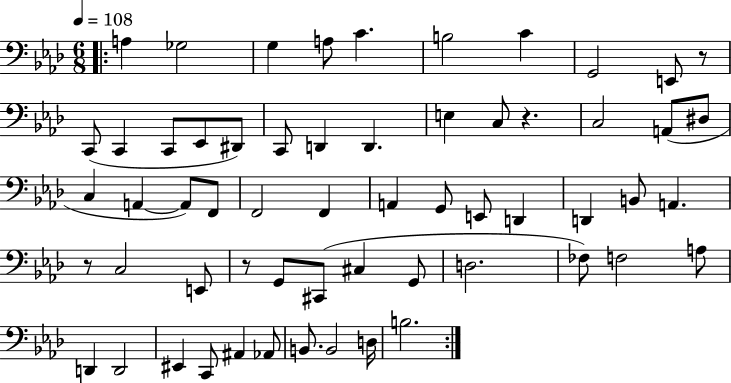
A3/q Gb3/h G3/q A3/e C4/q. B3/h C4/q G2/h E2/e R/e C2/e C2/q C2/e Eb2/e D#2/e C2/e D2/q D2/q. E3/q C3/e R/q. C3/h A2/e D#3/e C3/q A2/q A2/e F2/e F2/h F2/q A2/q G2/e E2/e D2/q D2/q B2/e A2/q. R/e C3/h E2/e R/e G2/e C#2/e C#3/q G2/e D3/h. Fb3/e F3/h A3/e D2/q D2/h E#2/q C2/e A#2/q Ab2/e B2/e. B2/h D3/s B3/h.